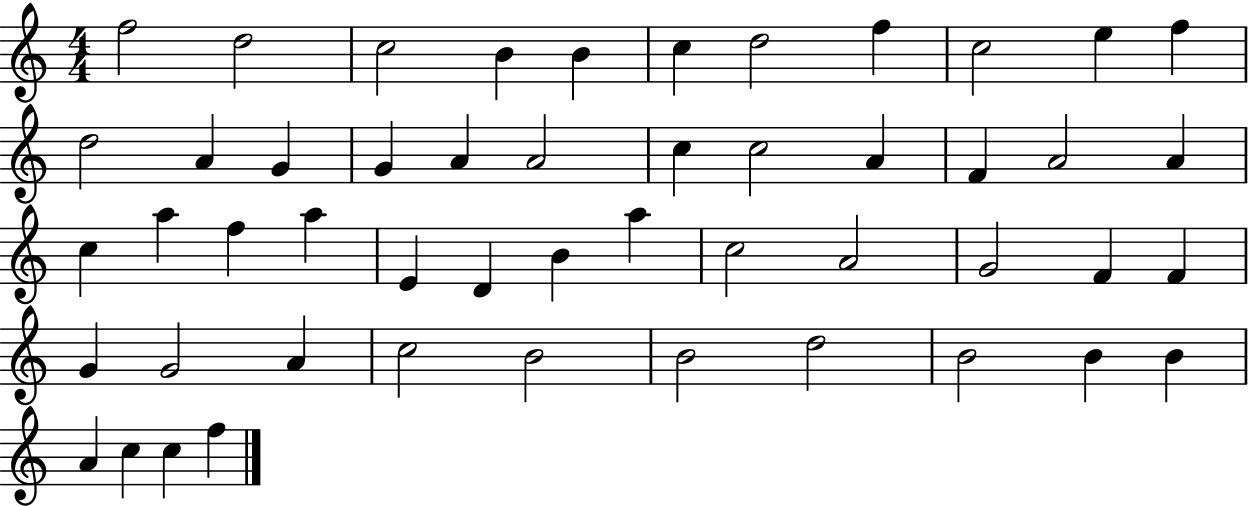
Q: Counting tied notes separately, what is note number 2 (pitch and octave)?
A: D5